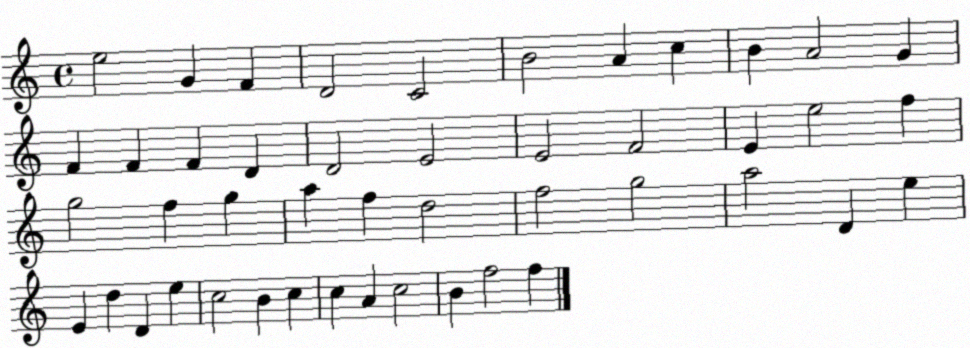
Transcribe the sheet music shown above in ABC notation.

X:1
T:
M:C
L:1/8
K:C
e4 G2 F2 | D4 C4 | B4 A2 c2 | B2 A4 G2 |
F2 F2 F2 D2 | D4 E4 | E4 F4 | E2 e4 f2 |
g4 f2 g2 | a2 f2 d4 | f4 g4 | a4 D2 e2 |
E2 d2 D2 e2 | c4 B2 c2 | c2 A2 c4 | B2 f4 f2 |]